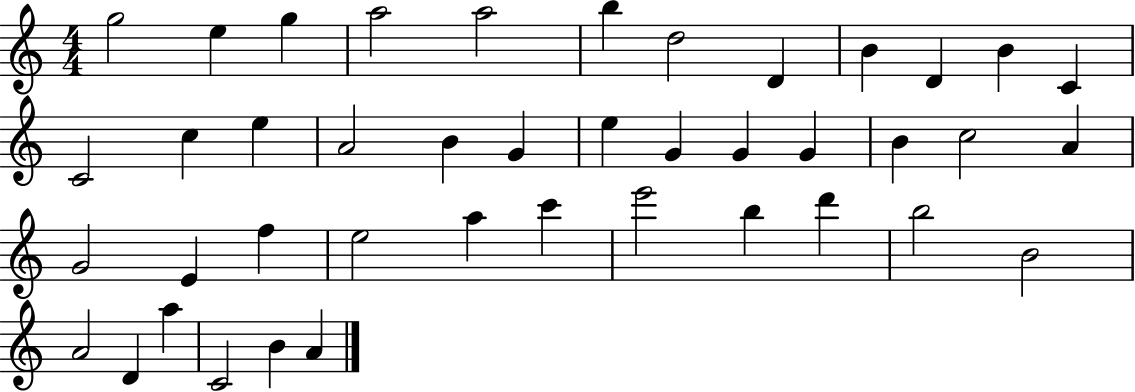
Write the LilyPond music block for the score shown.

{
  \clef treble
  \numericTimeSignature
  \time 4/4
  \key c \major
  g''2 e''4 g''4 | a''2 a''2 | b''4 d''2 d'4 | b'4 d'4 b'4 c'4 | \break c'2 c''4 e''4 | a'2 b'4 g'4 | e''4 g'4 g'4 g'4 | b'4 c''2 a'4 | \break g'2 e'4 f''4 | e''2 a''4 c'''4 | e'''2 b''4 d'''4 | b''2 b'2 | \break a'2 d'4 a''4 | c'2 b'4 a'4 | \bar "|."
}